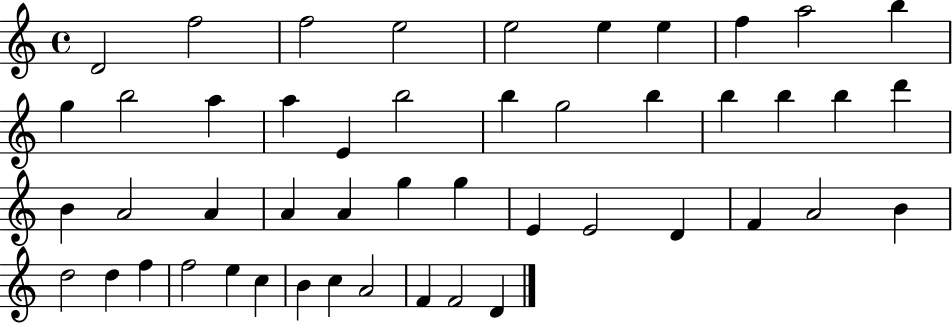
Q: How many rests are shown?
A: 0